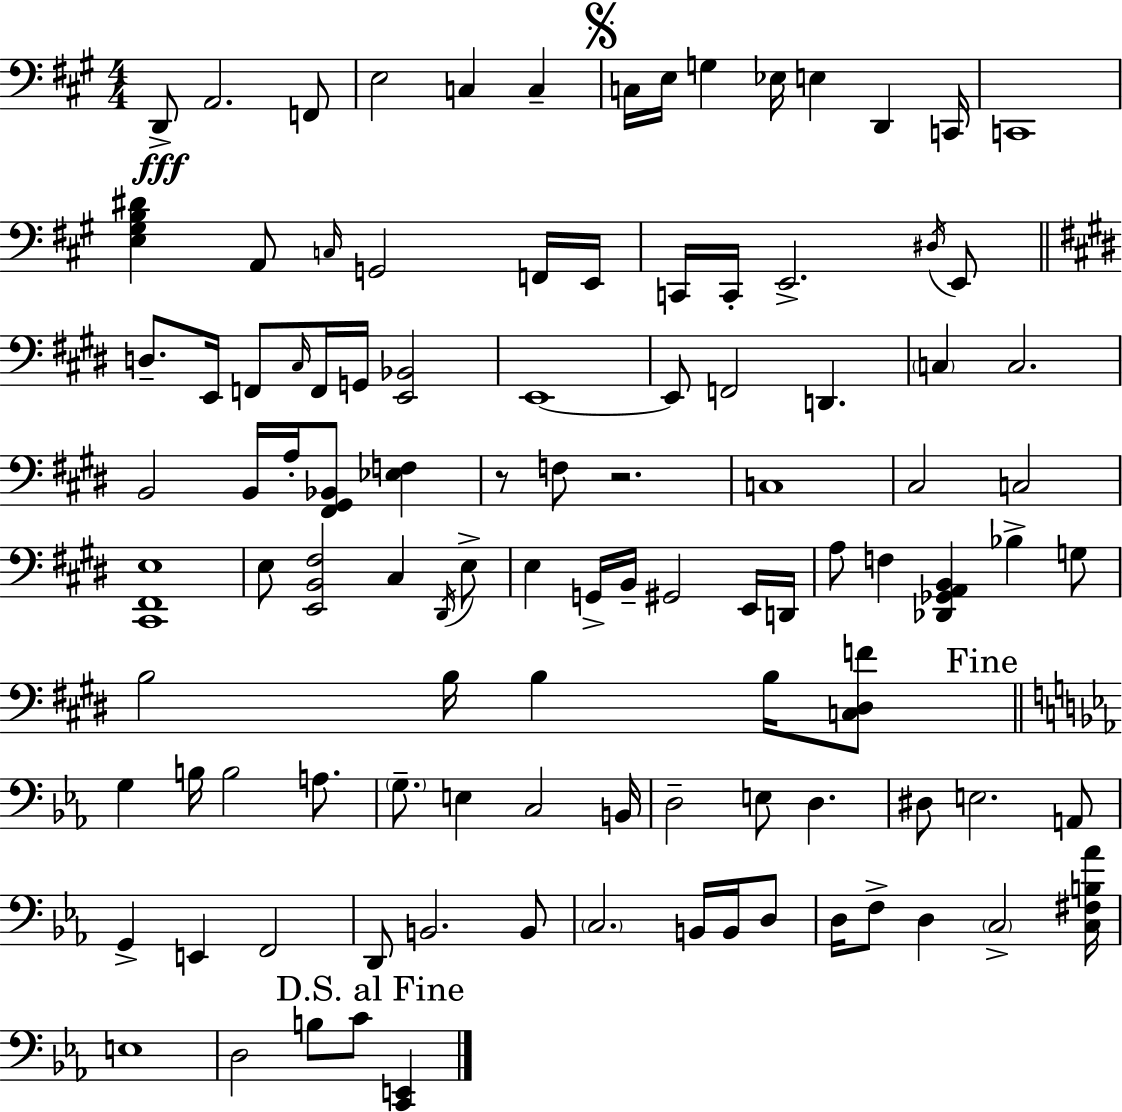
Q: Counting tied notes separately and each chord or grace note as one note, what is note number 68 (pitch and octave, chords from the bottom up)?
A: B3